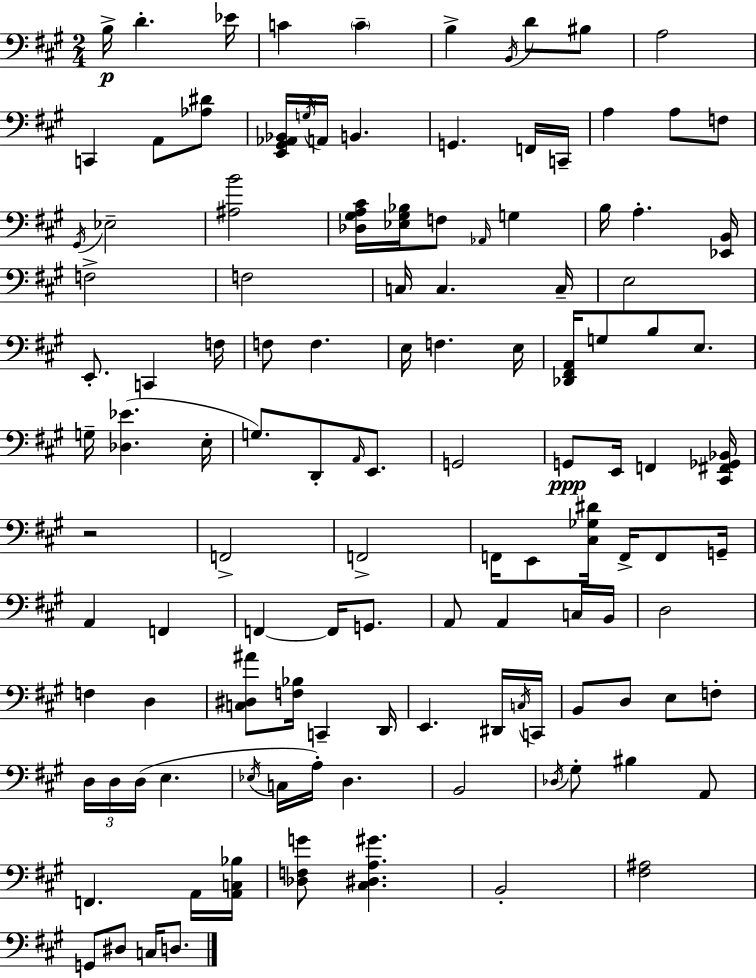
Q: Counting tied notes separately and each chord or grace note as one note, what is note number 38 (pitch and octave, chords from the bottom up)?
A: C3